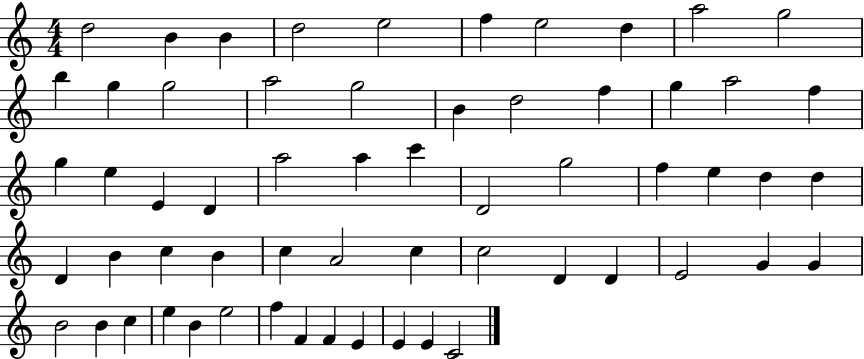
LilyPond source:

{
  \clef treble
  \numericTimeSignature
  \time 4/4
  \key c \major
  d''2 b'4 b'4 | d''2 e''2 | f''4 e''2 d''4 | a''2 g''2 | \break b''4 g''4 g''2 | a''2 g''2 | b'4 d''2 f''4 | g''4 a''2 f''4 | \break g''4 e''4 e'4 d'4 | a''2 a''4 c'''4 | d'2 g''2 | f''4 e''4 d''4 d''4 | \break d'4 b'4 c''4 b'4 | c''4 a'2 c''4 | c''2 d'4 d'4 | e'2 g'4 g'4 | \break b'2 b'4 c''4 | e''4 b'4 e''2 | f''4 f'4 f'4 e'4 | e'4 e'4 c'2 | \break \bar "|."
}